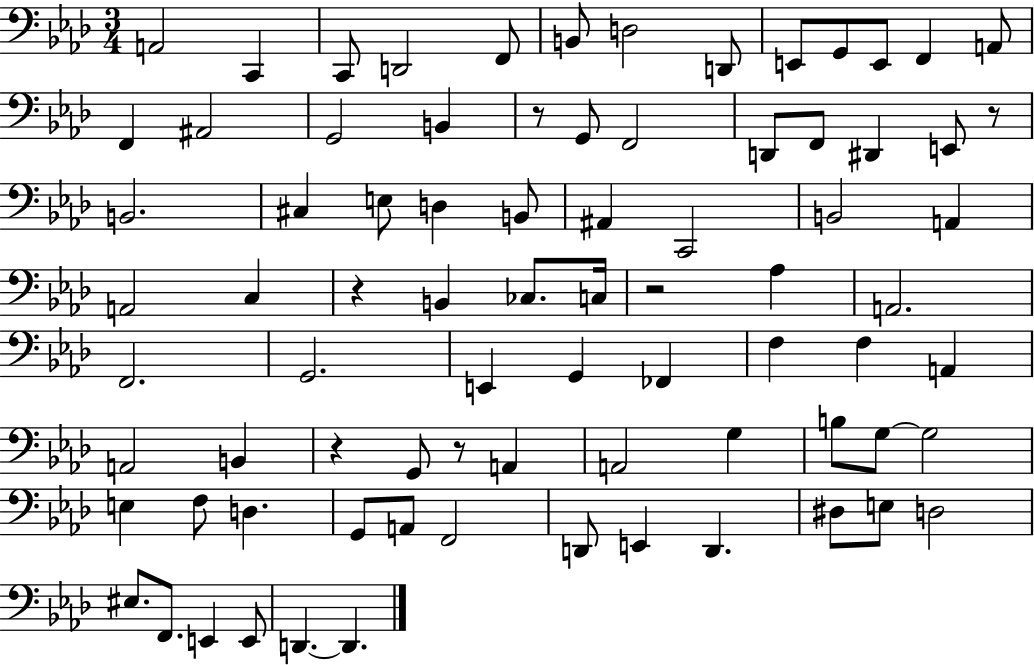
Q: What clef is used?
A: bass